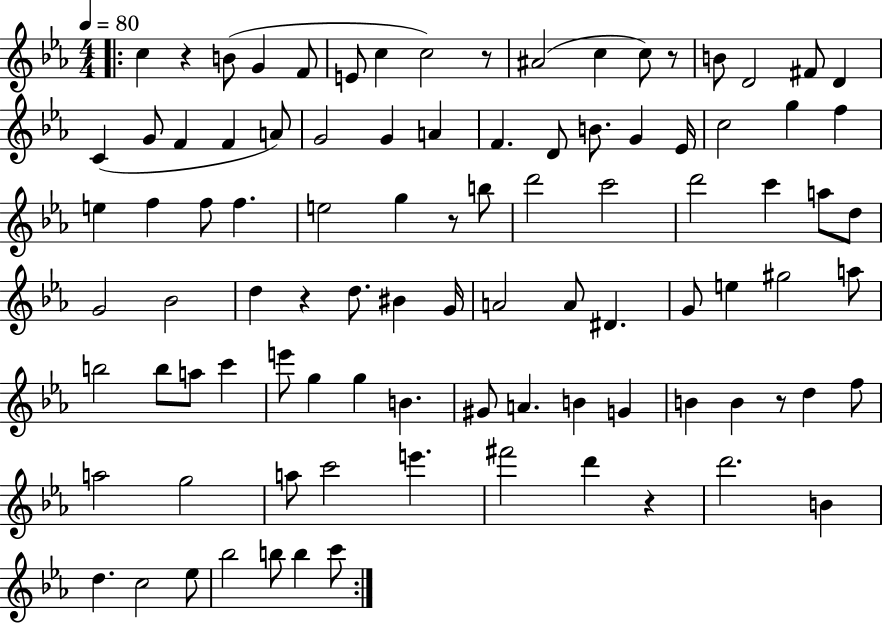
{
  \clef treble
  \numericTimeSignature
  \time 4/4
  \key ees \major
  \tempo 4 = 80
  \repeat volta 2 { \bar ".|:" c''4 r4 b'8( g'4 f'8 | e'8 c''4 c''2) r8 | ais'2( c''4 c''8) r8 | b'8 d'2 fis'8 d'4 | \break c'4( g'8 f'4 f'4 a'8) | g'2 g'4 a'4 | f'4. d'8 b'8. g'4 ees'16 | c''2 g''4 f''4 | \break e''4 f''4 f''8 f''4. | e''2 g''4 r8 b''8 | d'''2 c'''2 | d'''2 c'''4 a''8 d''8 | \break g'2 bes'2 | d''4 r4 d''8. bis'4 g'16 | a'2 a'8 dis'4. | g'8 e''4 gis''2 a''8 | \break b''2 b''8 a''8 c'''4 | e'''8 g''4 g''4 b'4. | gis'8 a'4. b'4 g'4 | b'4 b'4 r8 d''4 f''8 | \break a''2 g''2 | a''8 c'''2 e'''4. | fis'''2 d'''4 r4 | d'''2. b'4 | \break d''4. c''2 ees''8 | bes''2 b''8 b''4 c'''8 | }
}